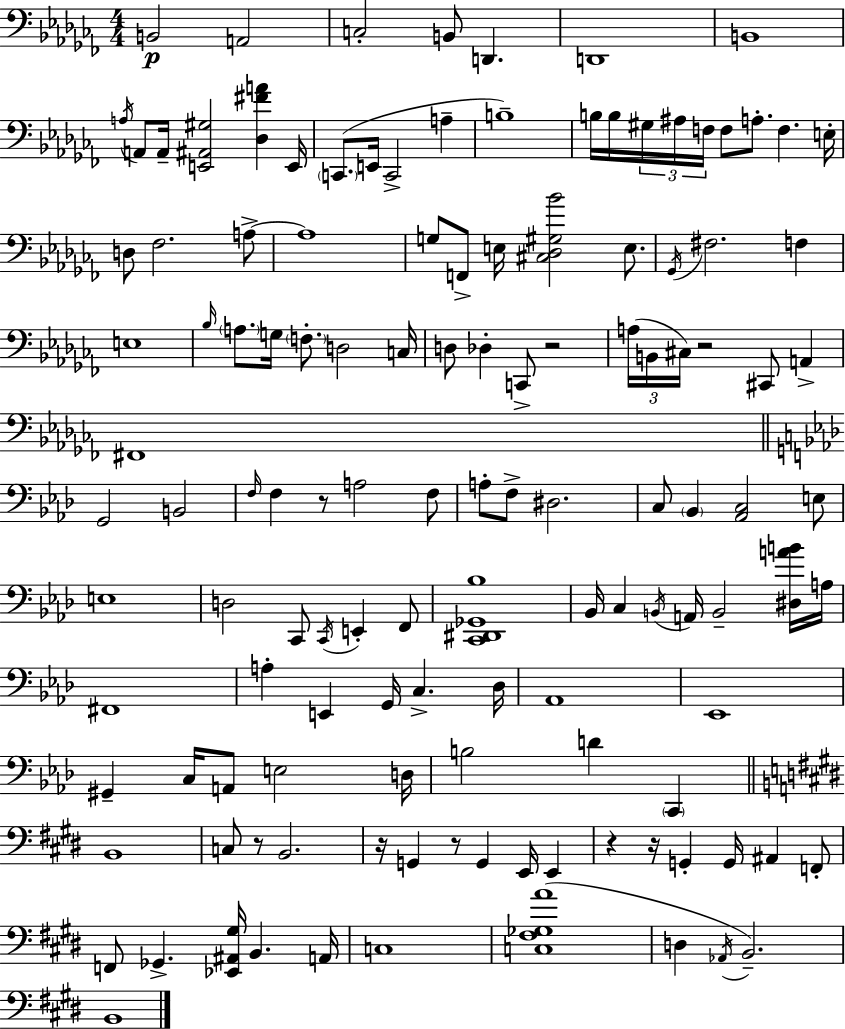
X:1
T:
M:4/4
L:1/8
K:Abm clef=bass
!p!=B,,4 =A,,4 | .=C,4 =B,, =D,,3 | =D,,8 | =B,,8 |
{/=A,/2} =A,, !tenuto!=A,,/2 [=E,,^A,,^G,]4 [D,^F=A]2 =E,,/2 | (=C,,3/2 =E,,/2 !accent!=C,,4 !tenuto!=A,2 | !tenuto!=B,8) | =B,/2 =B,/2 (3^G,/2 ^A,/2 =F,/2 =F, .=A,3/2 =F,3 .=E,/2 |
=D, F,6 !accent!=A,- | =A,8 | =G, !accent!=F,, =E,/2 [^C,D,^G,B]4 =E,3/2 | {/G,,/2} ^F,6 =F,2 |
=E,8 | {B,/2} =A,3/2 =G,/2 .=F,3/2 =D,4 =C,/2 | =D, ._D,2 !accent!=C,, z4 | (3(=A,/2 =B,,/2 ^C,/2) z4 ^C,, !accent!=A,,2 |
^F,,8 ||
K:Fm clef=bass
G,,4 =B,,4 | {F,/2} F,2 z =A,4 F, | .=A, !accent!F, ^D,6 | C, B,,2 [A,,C,]4 =E, |
=E,8 | =D,4 C,, {/C,,/2} .=E,,2 F,, | [C,,^D,,_G,,B,]8 | B,,/2 C,2 {/=B,,/2} =A,,/2 !tenuto!=B,,4 [^D,=A=B]/2 =A,/2 |
^F,,8 | .=A,2 =E,,2 G,,/2 !accent!C,3 D,/2 | A,,8 | E,,8 |
!tenuto!^G,,2 C,/2 =A,, =E,4 =D,/2 | =B,4 =D2 C,,2 ||
K:E clef=bass
B,,8 | =C, z B,,6 | z/2 =G,,2 z =G,,2 E,,/2 E,,2 | z2 z/2 .=G,,2 =G,,/2 ^A,,2 .=F,, |
=F,, !accent!_G,,3 [_E,,^A,,^G,]/2 B,,3 =A,,/2 | =C,8 | ([=C,F,_G,A]8 | =D,2 {/_A,,/2} !tenuto!B,,6) |
B,,8 |]